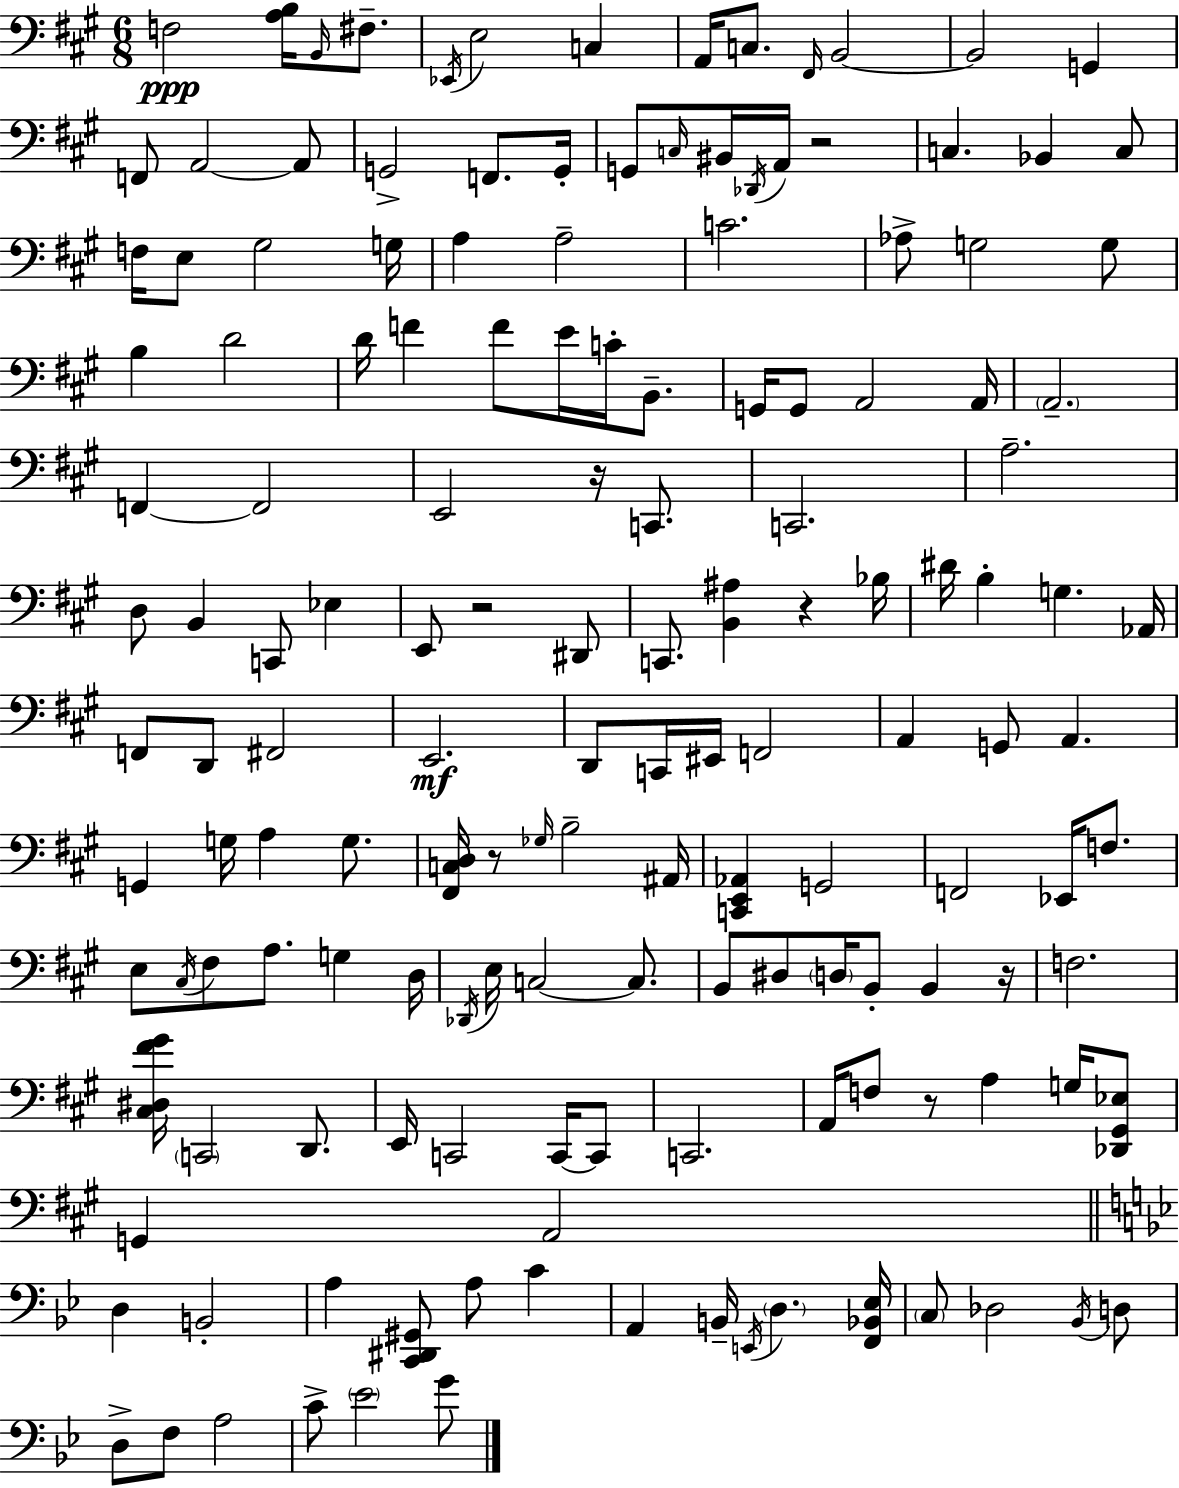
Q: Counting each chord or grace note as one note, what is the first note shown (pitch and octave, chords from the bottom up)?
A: F3